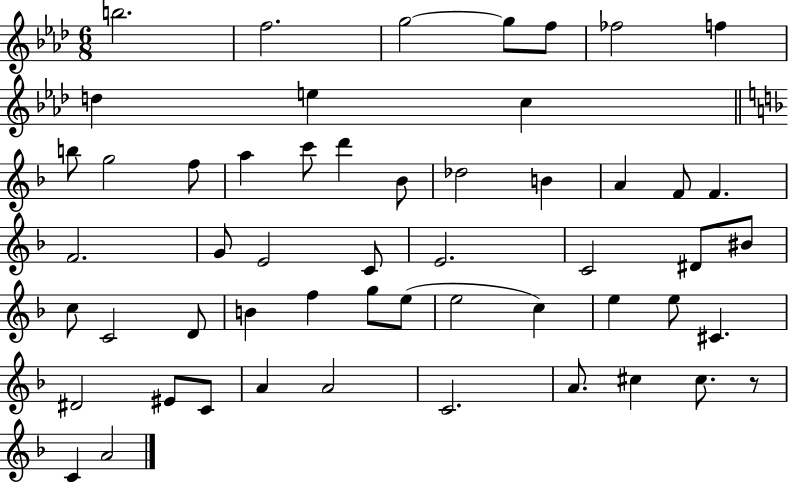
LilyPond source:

{
  \clef treble
  \numericTimeSignature
  \time 6/8
  \key aes \major
  b''2. | f''2. | g''2~ g''8 f''8 | fes''2 f''4 | \break d''4 e''4 c''4 | \bar "||" \break \key f \major b''8 g''2 f''8 | a''4 c'''8 d'''4 bes'8 | des''2 b'4 | a'4 f'8 f'4. | \break f'2. | g'8 e'2 c'8 | e'2. | c'2 dis'8 bis'8 | \break c''8 c'2 d'8 | b'4 f''4 g''8 e''8( | e''2 c''4) | e''4 e''8 cis'4. | \break dis'2 eis'8 c'8 | a'4 a'2 | c'2. | a'8. cis''4 cis''8. r8 | \break c'4 a'2 | \bar "|."
}